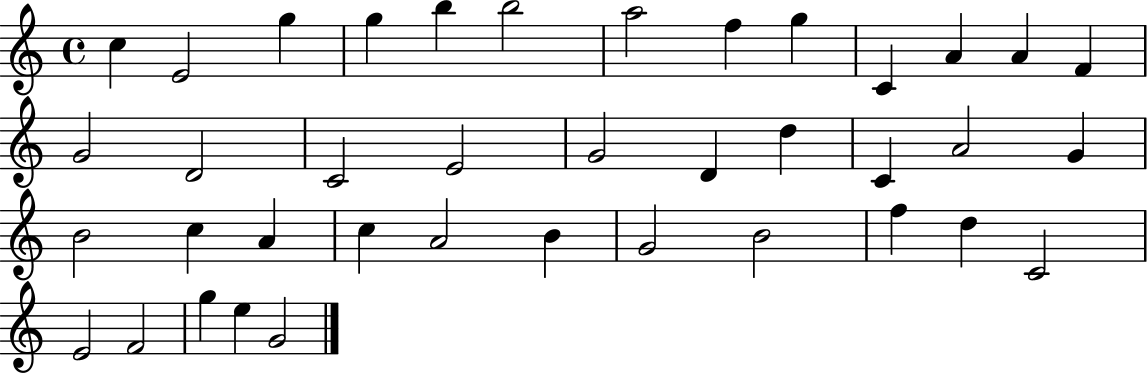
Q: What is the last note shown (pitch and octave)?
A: G4